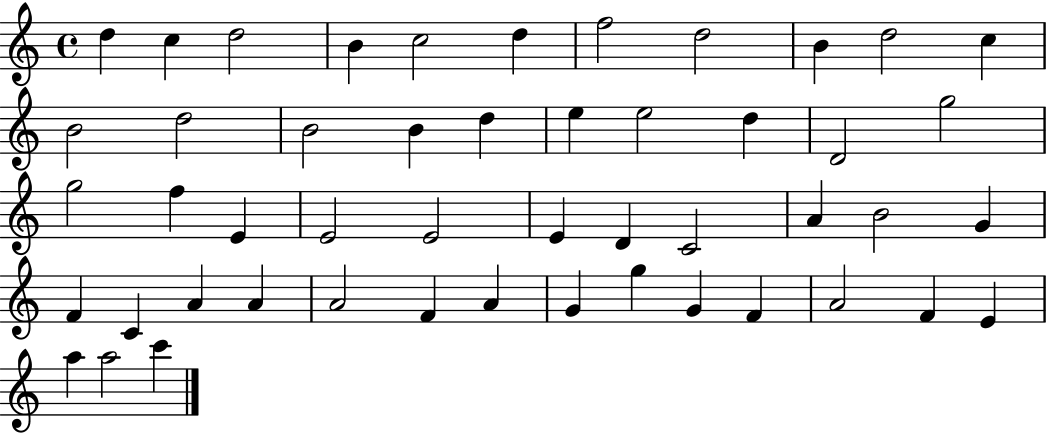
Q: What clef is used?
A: treble